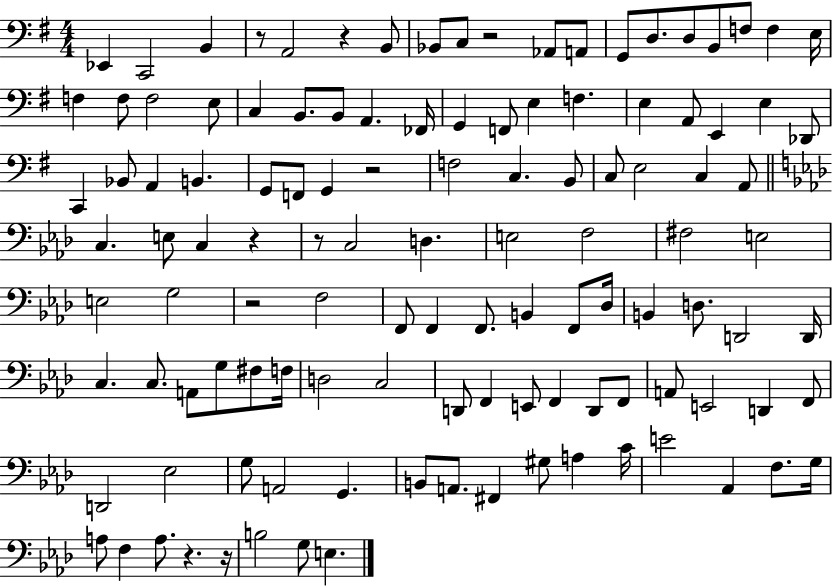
{
  \clef bass
  \numericTimeSignature
  \time 4/4
  \key g \major
  ees,4 c,2 b,4 | r8 a,2 r4 b,8 | bes,8 c8 r2 aes,8 a,8 | g,8 d8. d8 b,8 f8 f4 e16 | \break f4 f8 f2 e8 | c4 b,8. b,8 a,4. fes,16 | g,4 f,8 e4 f4. | e4 a,8 e,4 e4 des,8 | \break c,4 bes,8 a,4 b,4. | g,8 f,8 g,4 r2 | f2 c4. b,8 | c8 e2 c4 a,8 | \break \bar "||" \break \key aes \major c4. e8 c4 r4 | r8 c2 d4. | e2 f2 | fis2 e2 | \break e2 g2 | r2 f2 | f,8 f,4 f,8. b,4 f,8 des16 | b,4 d8. d,2 d,16 | \break c4. c8. a,8 g8 fis8 f16 | d2 c2 | d,8 f,4 e,8 f,4 d,8 f,8 | a,8 e,2 d,4 f,8 | \break d,2 ees2 | g8 a,2 g,4. | b,8 a,8. fis,4 gis8 a4 c'16 | e'2 aes,4 f8. g16 | \break a8 f4 a8. r4. r16 | b2 g8 e4. | \bar "|."
}